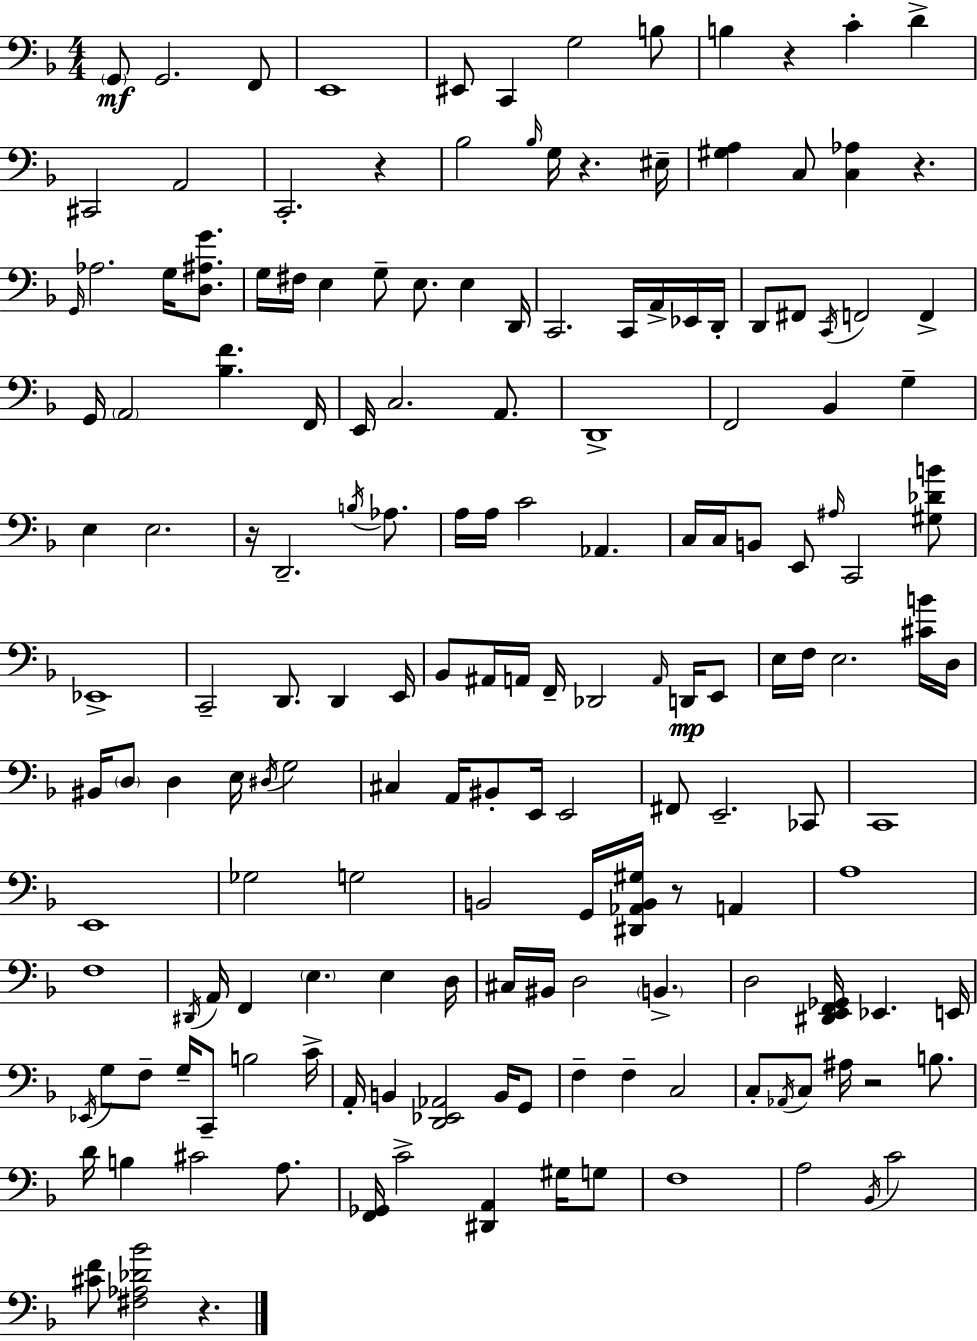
{
  \clef bass
  \numericTimeSignature
  \time 4/4
  \key d \minor
  \parenthesize g,8\mf g,2. f,8 | e,1 | eis,8 c,4 g2 b8 | b4 r4 c'4-. d'4-> | \break cis,2 a,2 | c,2.-. r4 | bes2 \grace { bes16 } g16 r4. eis16-- | <gis a>4 c8 <c aes>4 r4. | \break \grace { g,16 } aes2. g16 <d ais g'>8. | g16 fis16 e4 g8-- e8. e4 d,16 | c,2. c,16 a,16-> ees,16 d,16-. | d,8 fis,8 \acciaccatura { c,16 } f,2 f,4-> | \break g,16 \parenthesize a,2 <bes f'>4. f,16 | e,16 c2. a,8. | d,1-> | f,2 bes,4 g4-- | \break e4 e2. | r16 d,2.-- \acciaccatura { b16 } aes8. | a16 a16 c'2 aes,4. | c16 c16 b,8 e,8 \grace { ais16 } c,2 <gis des' b'>8 | \break ees,1-> | c,2-- d,8. d,4 e,16 | bes,8 ais,16 a,16 f,16-- des,2 \grace { a,16 }\mp d,16 e,8 | e16 f16 e2. <cis' b'>16 d16 | \break bis,16 \parenthesize d8 d4 e16 \acciaccatura { dis16 } g2 | cis4 a,16 bis,8-. e,16 e,2 | fis,8 e,2.-- ces,8 | c,1 | \break e,1 | ges2 g2 | b,2 g,16 <dis, aes, b, gis>16 r8 a,4 | a1 | \break f1 | \acciaccatura { dis,16 } a,16 f,4 \parenthesize e4. e4 d16 | cis16 bis,16 d2 \parenthesize b,4.-> | d2 <dis, e, f, ges,>16 ees,4. e,16 | \break \acciaccatura { ees,16 } g8 f8-- g16-- c,8-- b2 c'16-> | a,16-. b,4 <d, ees, aes,>2 b,16 g,8 | f4-- f4-- c2 | c8-. \acciaccatura { aes,16 } c8 ais16 r2 b8. | \break d'16 b4 cis'2 a8. | <f, ges,>16 c'2-> <dis, a,>4 gis16 g8 | f1 | a2 \acciaccatura { bes,16 } c'2 | \break <cis' f'>8 <fis aes des' bes'>2 r4. | \bar "|."
}